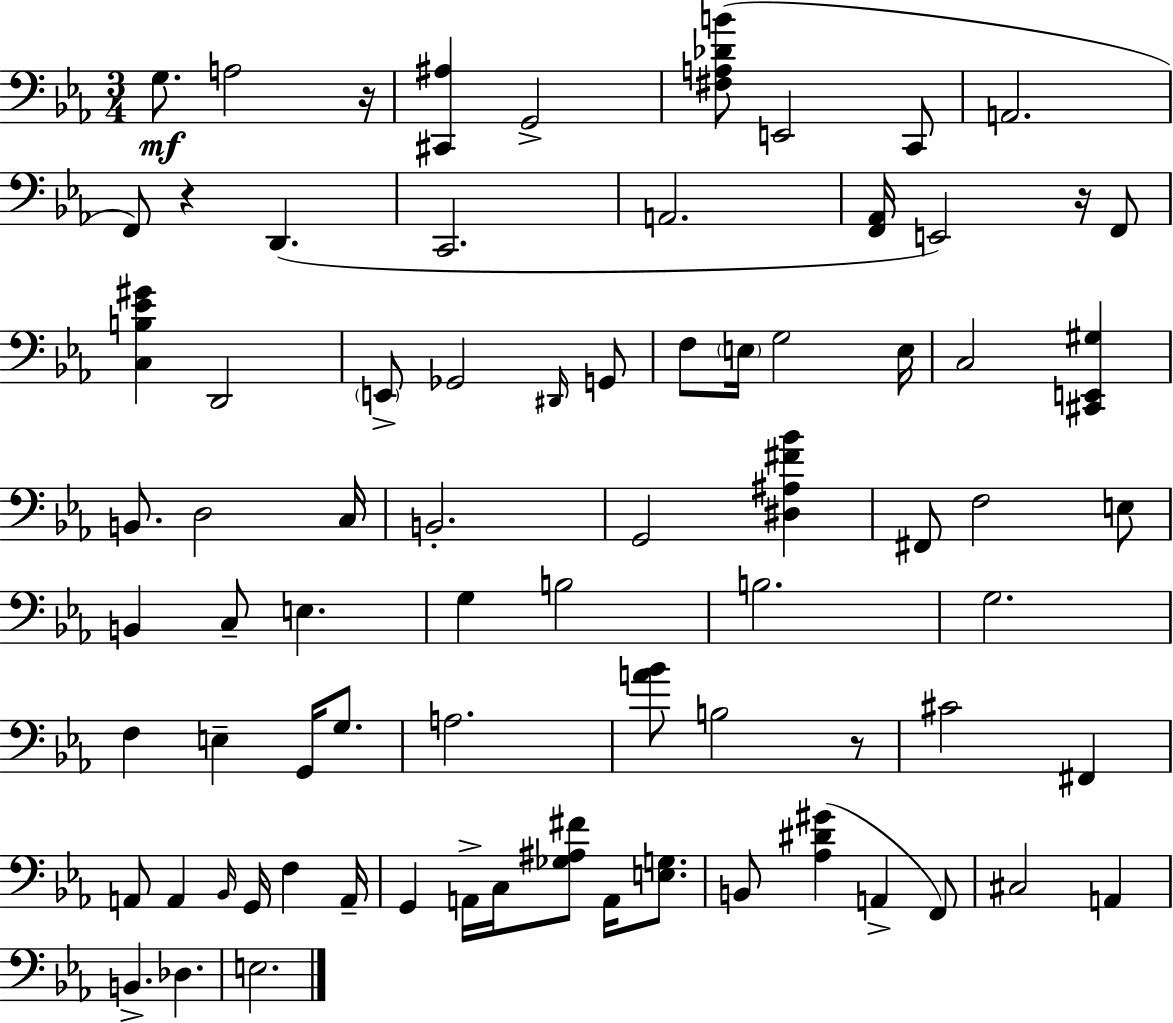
{
  \clef bass
  \numericTimeSignature
  \time 3/4
  \key c \minor
  g8.\mf a2 r16 | <cis, ais>4 g,2-> | <fis a des' b'>8( e,2 c,8 | a,2. | \break f,8) r4 d,4.( | c,2. | a,2. | <f, aes,>16 e,2) r16 f,8 | \break <c b ees' gis'>4 d,2 | \parenthesize e,8-> ges,2 \grace { dis,16 } g,8 | f8 \parenthesize e16 g2 e16 | c2 <cis, e, gis>4 | \break b,8. d2 c16 | b,2.-. | g,2 <dis ais fis' bes'>4 | fis,8 f2 e8 | \break b,4 c8-- e4. | g4 b2 | b2. | g2. | \break f4 e4-- g,16 g8. | a2. | <a' bes'>8 b2 r8 | cis'2 fis,4 | \break a,8 a,4 \grace { bes,16 } g,16 f4 a,16-- | g,4 a,16-> c16 <ges ais fis'>8 a,16 <e g>8. | b,8 <aes dis' gis'>4( a,4-> f,8) | cis2 a,4 | \break b,4.-> des4. | e2. | \bar "|."
}